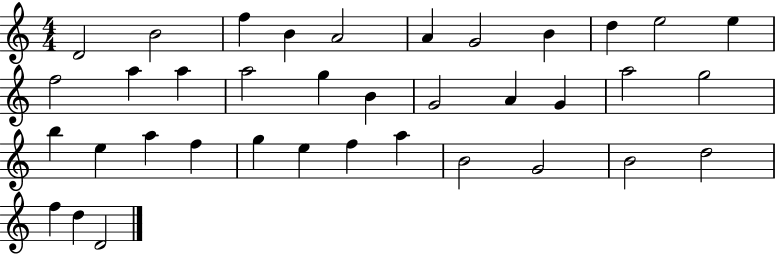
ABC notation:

X:1
T:
M:4/4
L:1/8
K:C
D4 B4 | f2 B2 A4 | A2 G4 B2 | d2 e4 e2 |
f4 a2 a2 | a4 g2 B2 | G4 A2 G2 | a4 g4 |
b2 e2 a2 f2 | g2 e2 f2 a2 | B4 G4 | B4 d4 |
f2 d2 D4 |]